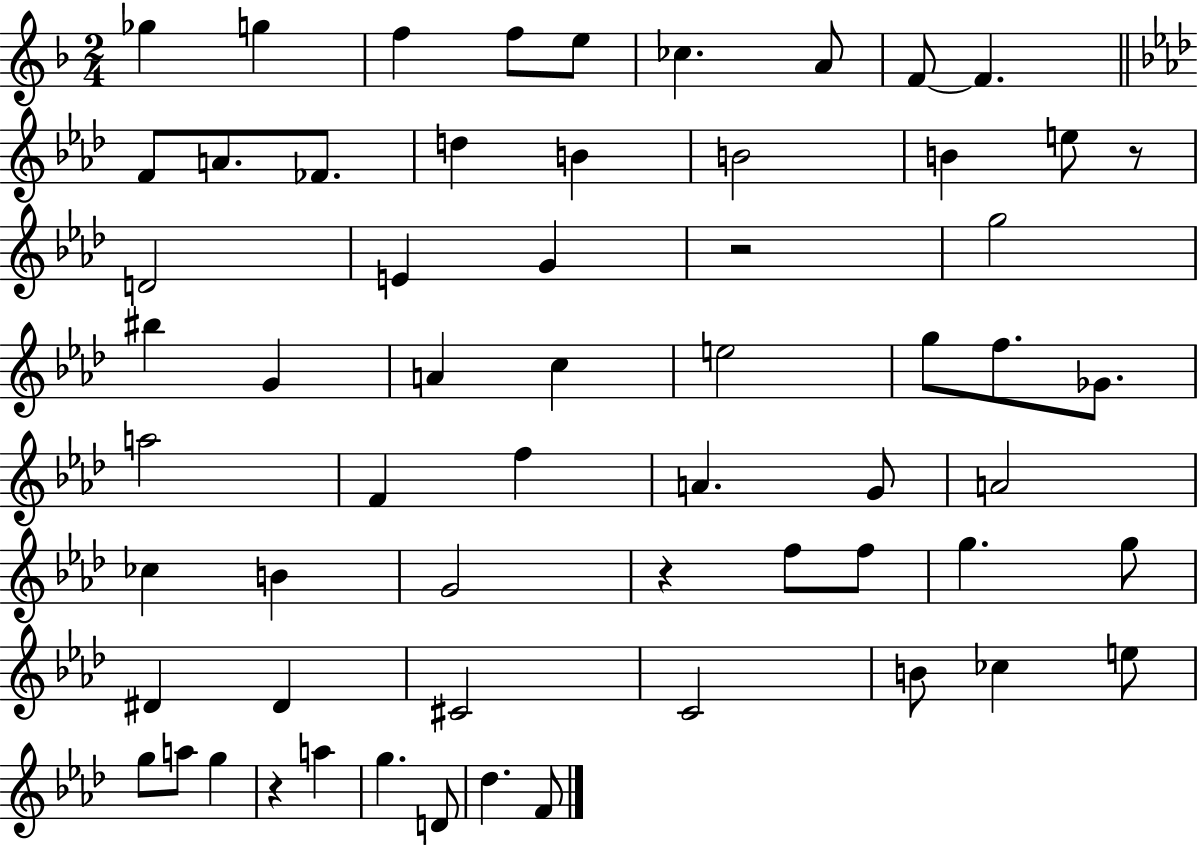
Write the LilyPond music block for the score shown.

{
  \clef treble
  \numericTimeSignature
  \time 2/4
  \key f \major
  ges''4 g''4 | f''4 f''8 e''8 | ces''4. a'8 | f'8~ f'4. | \break \bar "||" \break \key aes \major f'8 a'8. fes'8. | d''4 b'4 | b'2 | b'4 e''8 r8 | \break d'2 | e'4 g'4 | r2 | g''2 | \break bis''4 g'4 | a'4 c''4 | e''2 | g''8 f''8. ges'8. | \break a''2 | f'4 f''4 | a'4. g'8 | a'2 | \break ces''4 b'4 | g'2 | r4 f''8 f''8 | g''4. g''8 | \break dis'4 dis'4 | cis'2 | c'2 | b'8 ces''4 e''8 | \break g''8 a''8 g''4 | r4 a''4 | g''4. d'8 | des''4. f'8 | \break \bar "|."
}